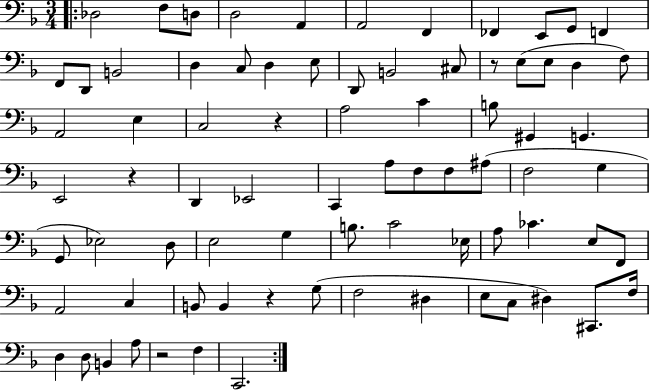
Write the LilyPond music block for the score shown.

{
  \clef bass
  \numericTimeSignature
  \time 3/4
  \key f \major
  \repeat volta 2 { \bar ".|:" des2 f8 d8 | d2 a,4 | a,2 f,4 | fes,4 e,8 g,8 f,4 | \break f,8 d,8 b,2 | d4 c8 d4 e8 | d,8 b,2 cis8 | r8 e8( e8 d4 f8) | \break a,2 e4 | c2 r4 | a2 c'4 | b8 gis,4 g,4. | \break e,2 r4 | d,4 ees,2 | c,4 a8 f8 f8 ais8( | f2 g4 | \break g,8 ees2) d8 | e2 g4 | b8. c'2 ees16 | a8 ces'4. e8 f,8 | \break a,2 c4 | b,8 b,4 r4 g8( | f2 dis4 | e8 c8 dis4) cis,8. f16 | \break d4 d8 b,4 a8 | r2 f4 | c,2. | }
}